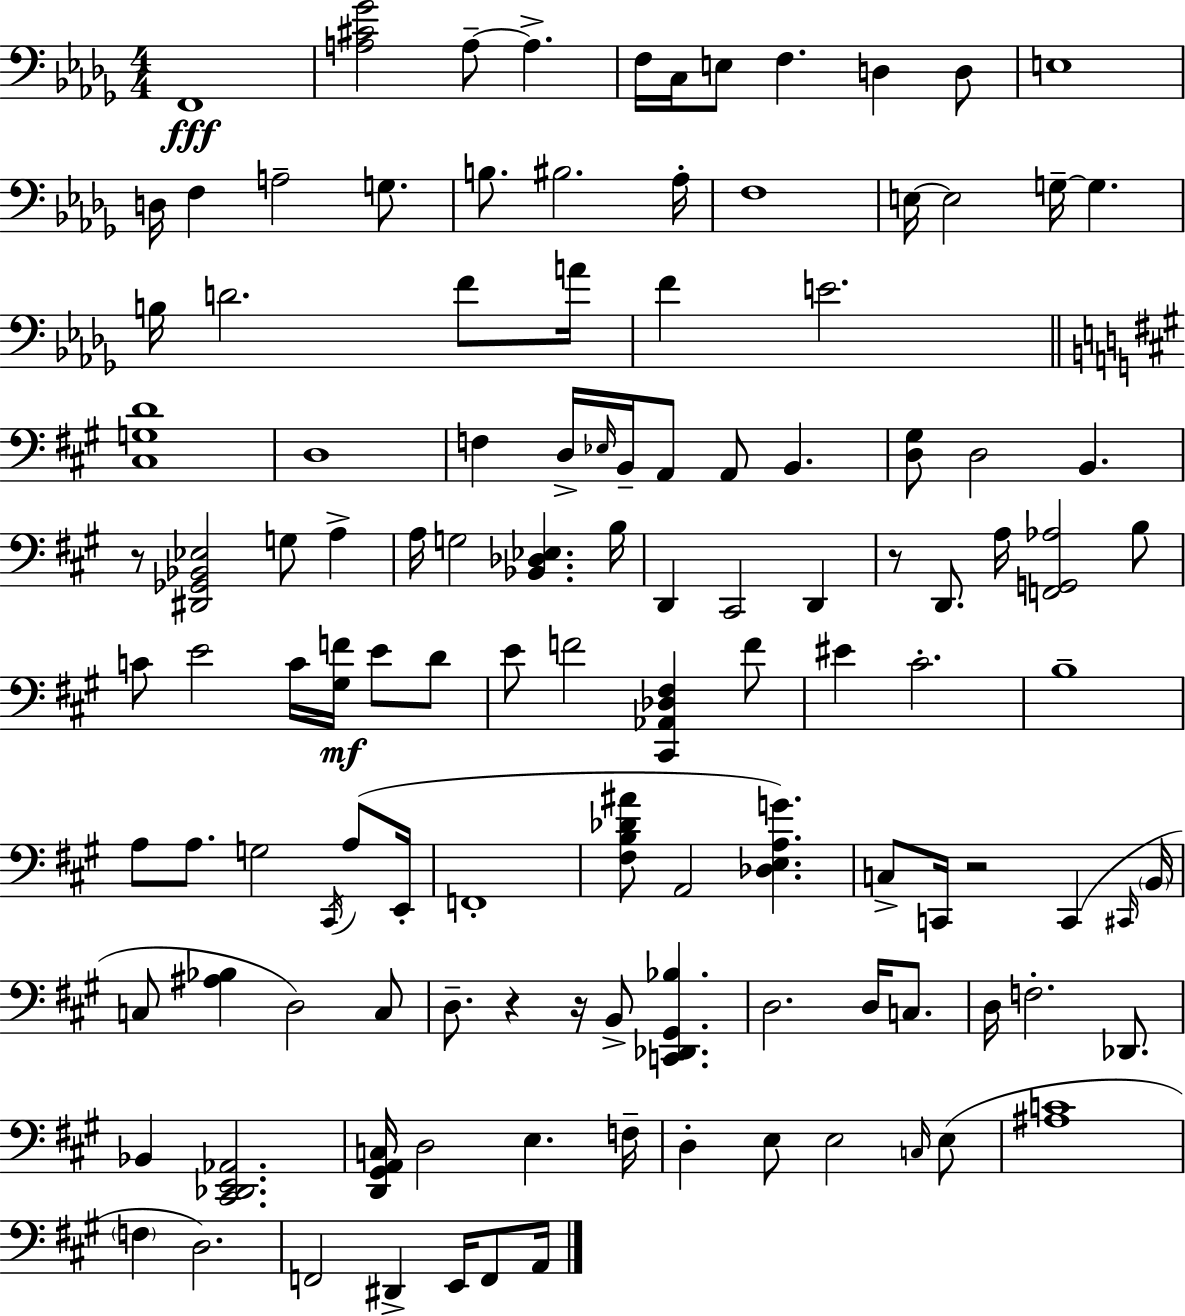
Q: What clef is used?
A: bass